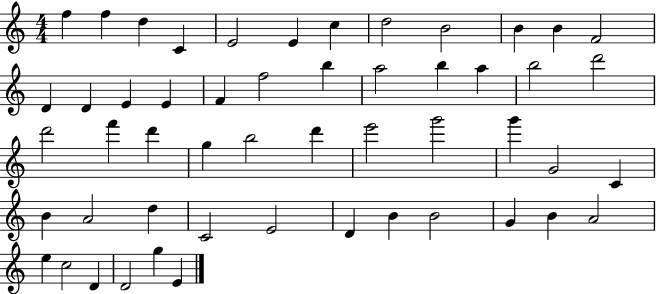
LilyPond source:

{
  \clef treble
  \numericTimeSignature
  \time 4/4
  \key c \major
  f''4 f''4 d''4 c'4 | e'2 e'4 c''4 | d''2 b'2 | b'4 b'4 f'2 | \break d'4 d'4 e'4 e'4 | f'4 f''2 b''4 | a''2 b''4 a''4 | b''2 d'''2 | \break d'''2 f'''4 d'''4 | g''4 b''2 d'''4 | e'''2 g'''2 | g'''4 g'2 c'4 | \break b'4 a'2 d''4 | c'2 e'2 | d'4 b'4 b'2 | g'4 b'4 a'2 | \break e''4 c''2 d'4 | d'2 g''4 e'4 | \bar "|."
}